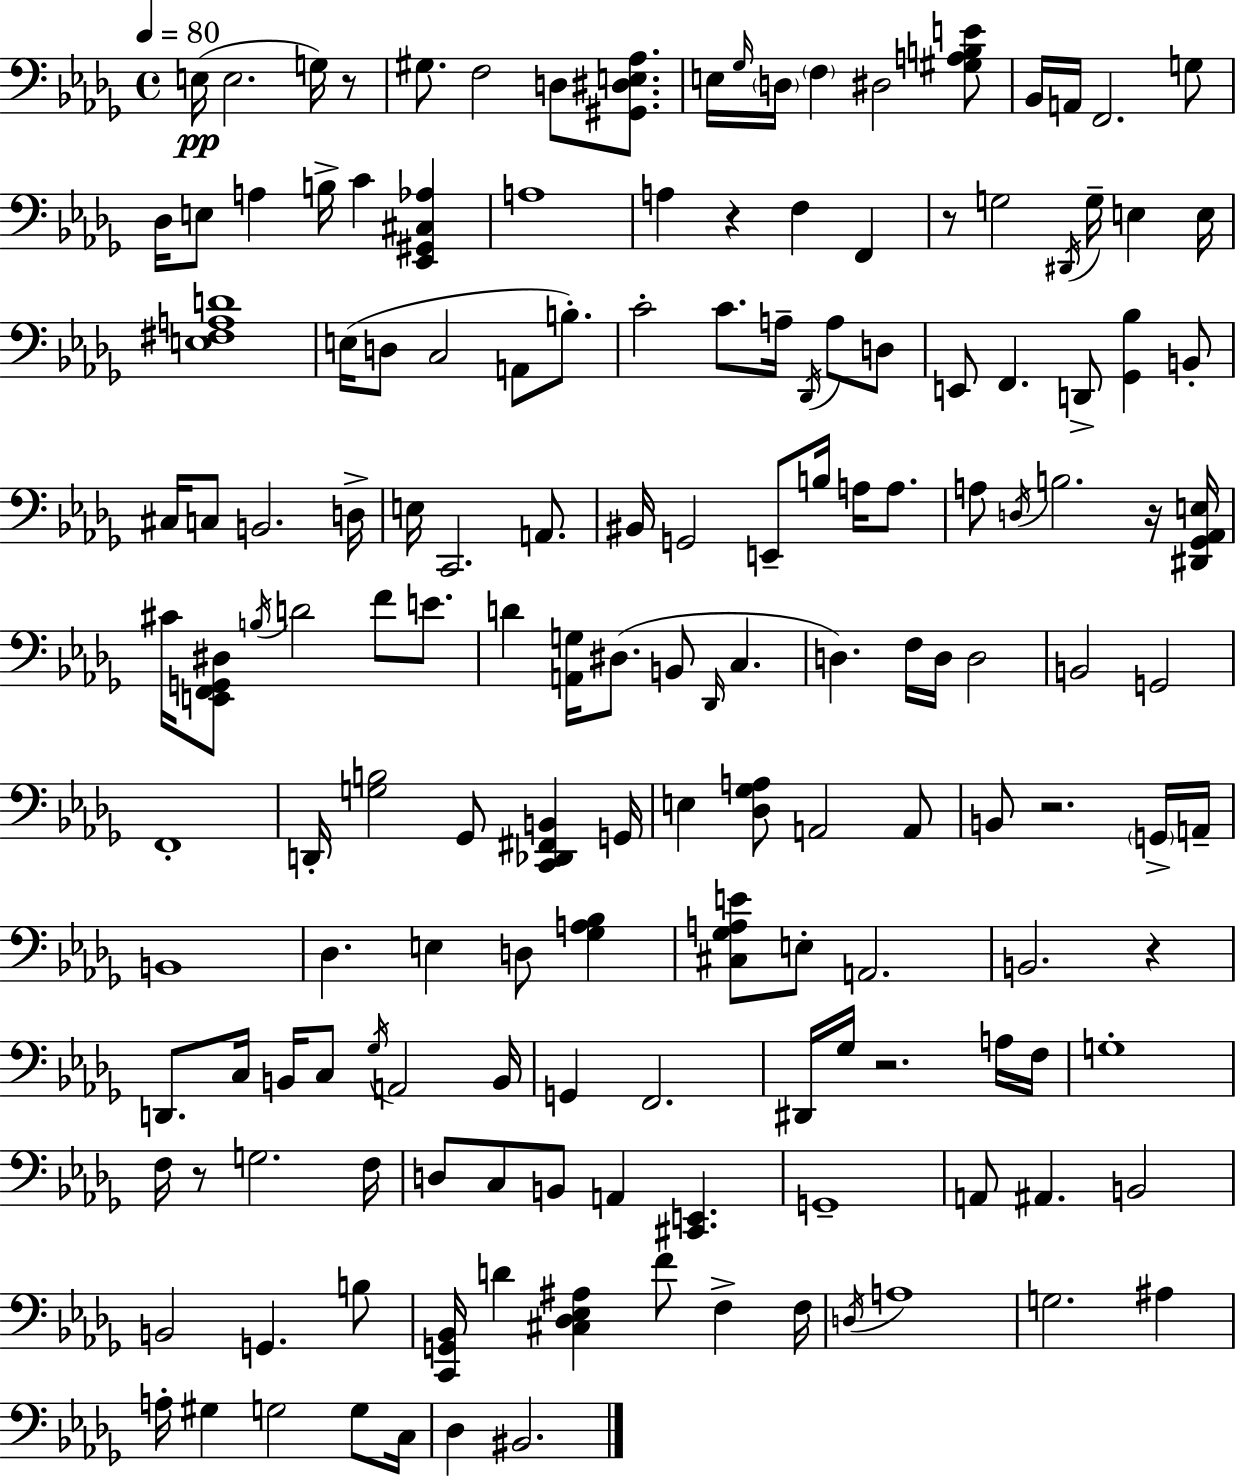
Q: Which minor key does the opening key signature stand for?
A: Bb minor